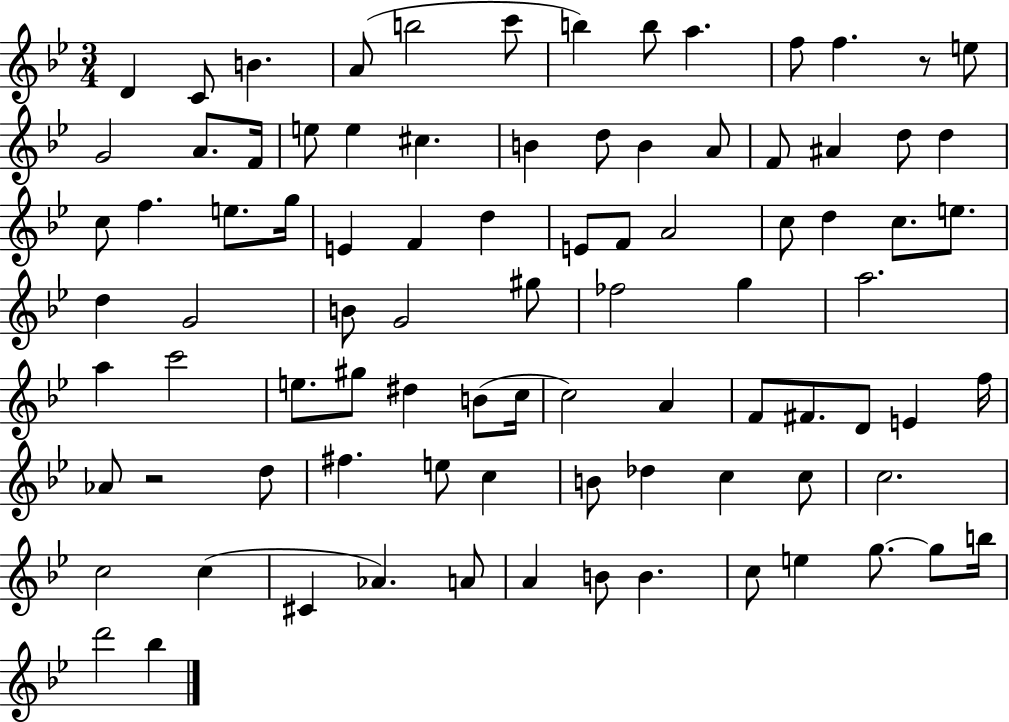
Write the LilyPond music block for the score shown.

{
  \clef treble
  \numericTimeSignature
  \time 3/4
  \key bes \major
  d'4 c'8 b'4. | a'8( b''2 c'''8 | b''4) b''8 a''4. | f''8 f''4. r8 e''8 | \break g'2 a'8. f'16 | e''8 e''4 cis''4. | b'4 d''8 b'4 a'8 | f'8 ais'4 d''8 d''4 | \break c''8 f''4. e''8. g''16 | e'4 f'4 d''4 | e'8 f'8 a'2 | c''8 d''4 c''8. e''8. | \break d''4 g'2 | b'8 g'2 gis''8 | fes''2 g''4 | a''2. | \break a''4 c'''2 | e''8. gis''8 dis''4 b'8( c''16 | c''2) a'4 | f'8 fis'8. d'8 e'4 f''16 | \break aes'8 r2 d''8 | fis''4. e''8 c''4 | b'8 des''4 c''4 c''8 | c''2. | \break c''2 c''4( | cis'4 aes'4.) a'8 | a'4 b'8 b'4. | c''8 e''4 g''8.~ g''8 b''16 | \break d'''2 bes''4 | \bar "|."
}